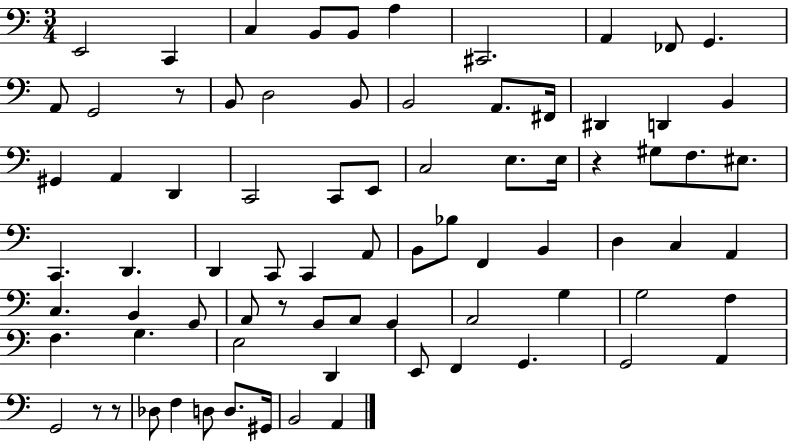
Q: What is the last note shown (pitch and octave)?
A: A2